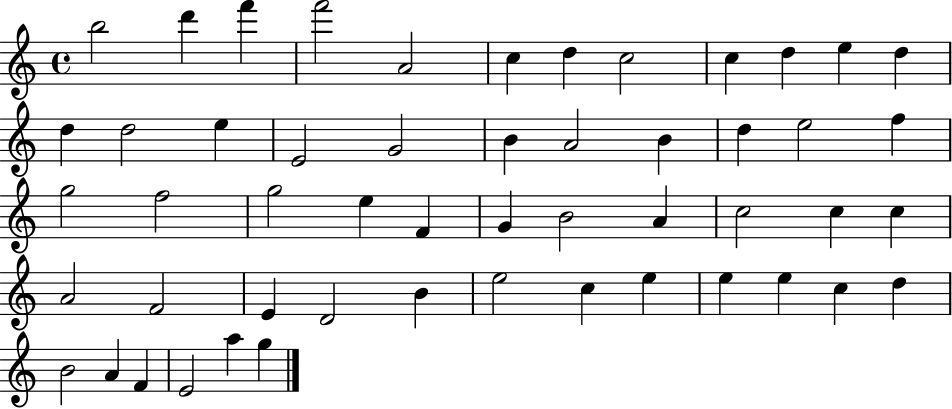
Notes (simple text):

B5/h D6/q F6/q F6/h A4/h C5/q D5/q C5/h C5/q D5/q E5/q D5/q D5/q D5/h E5/q E4/h G4/h B4/q A4/h B4/q D5/q E5/h F5/q G5/h F5/h G5/h E5/q F4/q G4/q B4/h A4/q C5/h C5/q C5/q A4/h F4/h E4/q D4/h B4/q E5/h C5/q E5/q E5/q E5/q C5/q D5/q B4/h A4/q F4/q E4/h A5/q G5/q